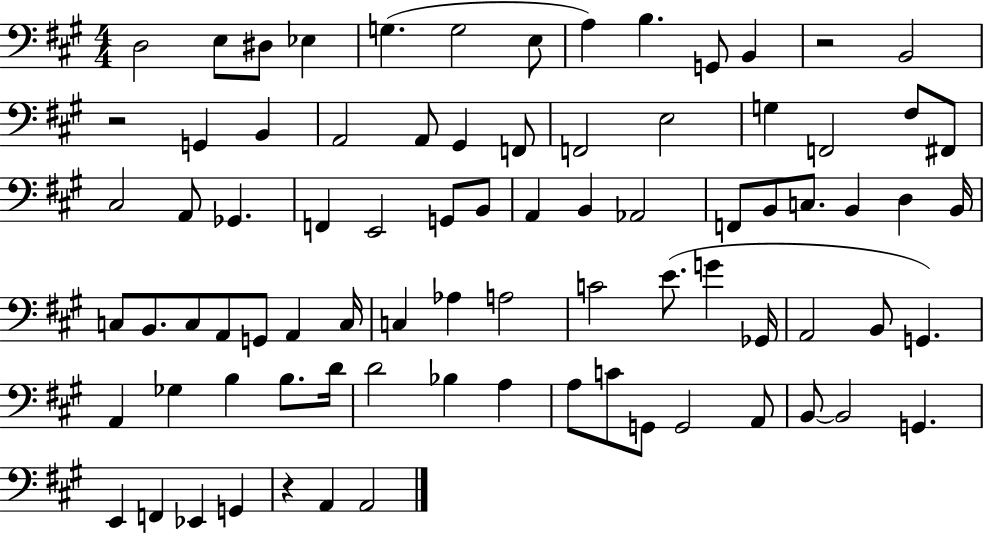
{
  \clef bass
  \numericTimeSignature
  \time 4/4
  \key a \major
  d2 e8 dis8 ees4 | g4.( g2 e8 | a4) b4. g,8 b,4 | r2 b,2 | \break r2 g,4 b,4 | a,2 a,8 gis,4 f,8 | f,2 e2 | g4 f,2 fis8 fis,8 | \break cis2 a,8 ges,4. | f,4 e,2 g,8 b,8 | a,4 b,4 aes,2 | f,8 b,8 c8. b,4 d4 b,16 | \break c8 b,8. c8 a,8 g,8 a,4 c16 | c4 aes4 a2 | c'2 e'8.( g'4 ges,16 | a,2 b,8 g,4.) | \break a,4 ges4 b4 b8. d'16 | d'2 bes4 a4 | a8 c'8 g,8 g,2 a,8 | b,8~ b,2 g,4. | \break e,4 f,4 ees,4 g,4 | r4 a,4 a,2 | \bar "|."
}